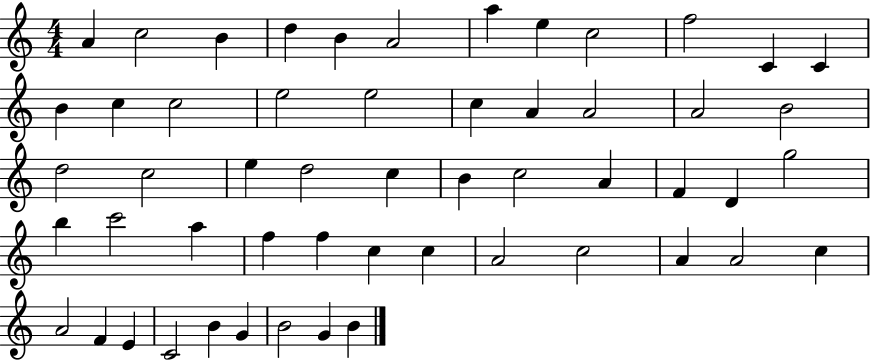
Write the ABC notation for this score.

X:1
T:
M:4/4
L:1/8
K:C
A2 c4 B2 | d2 B2 A4 | a2 e2 c4 | f4 C2 C2 |
B2 c2 c4 | e4 e4 | c2 A2 A4 | A4 B4 |
d4 c4 | e2 d4 c2 | B2 c4 A2 | F2 D2 g4 |
b2 c'4 a2 | f2 f2 c2 c2 | A4 c4 | A2 A4 c2 |
A4 F2 E2 | C4 B2 G2 | B4 G2 B2 |]